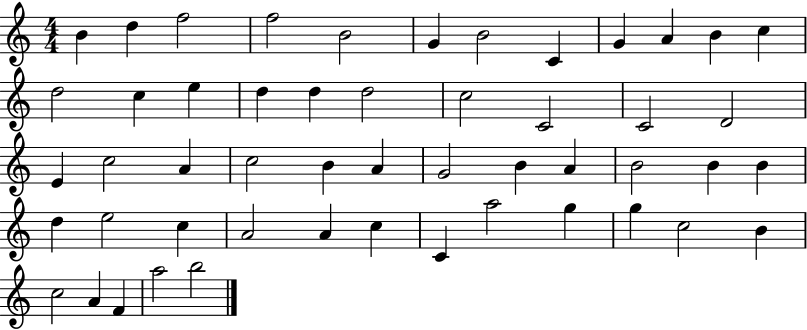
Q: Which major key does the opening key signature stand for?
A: C major